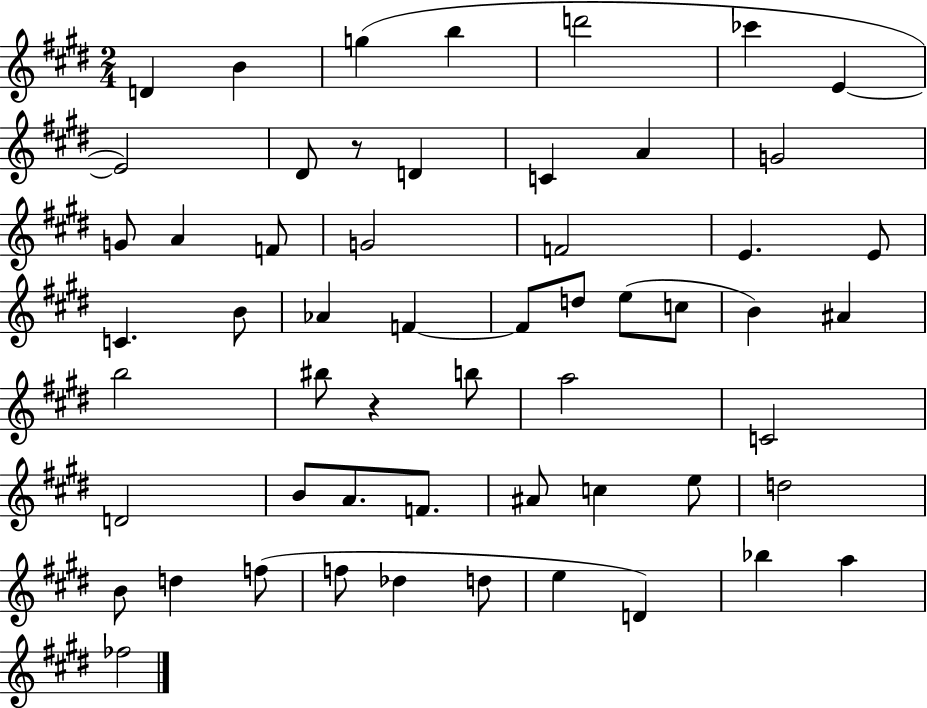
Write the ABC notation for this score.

X:1
T:
M:2/4
L:1/8
K:E
=D2 B2 | (=g2 b2 | =d'4 | _c'2 E2- |
E4) | D z =D2 | =C2 A2 | =G4 |
=G A2 =F | =G4 | =F4 | E3 E |
=C3 B | _A2 =F2- | =F =d (e =c | B2) ^A2 |
b4 | ^b z2 =b | a4 | =C4 |
=D4 | B A3/2 =F3/2 | ^A =c2 e | =d4 |
B =d2 (=f | =f _d2 =d | e2 =D2) | _b2 a2 |
_f4 |]